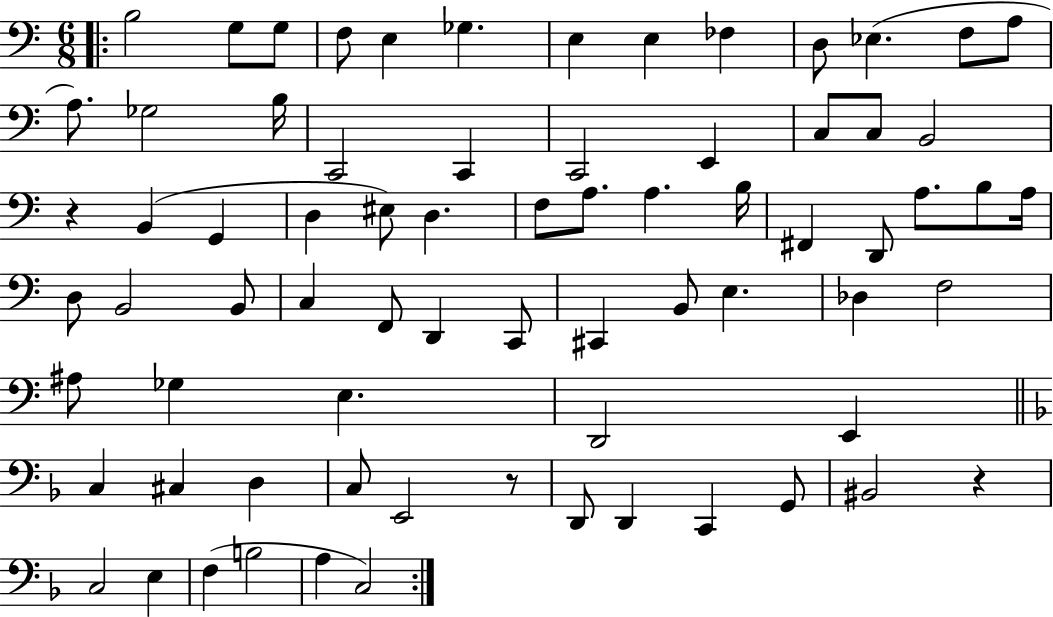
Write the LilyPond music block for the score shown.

{
  \clef bass
  \numericTimeSignature
  \time 6/8
  \key c \major
  \repeat volta 2 { \bar ".|:" b2 g8 g8 | f8 e4 ges4. | e4 e4 fes4 | d8 ees4.( f8 a8 | \break a8.) ges2 b16 | c,2 c,4 | c,2 e,4 | c8 c8 b,2 | \break r4 b,4( g,4 | d4 eis8) d4. | f8 a8. a4. b16 | fis,4 d,8 a8. b8 a16 | \break d8 b,2 b,8 | c4 f,8 d,4 c,8 | cis,4 b,8 e4. | des4 f2 | \break ais8 ges4 e4. | d,2 e,4 | \bar "||" \break \key f \major c4 cis4 d4 | c8 e,2 r8 | d,8 d,4 c,4 g,8 | bis,2 r4 | \break c2 e4 | f4( b2 | a4 c2) | }
}